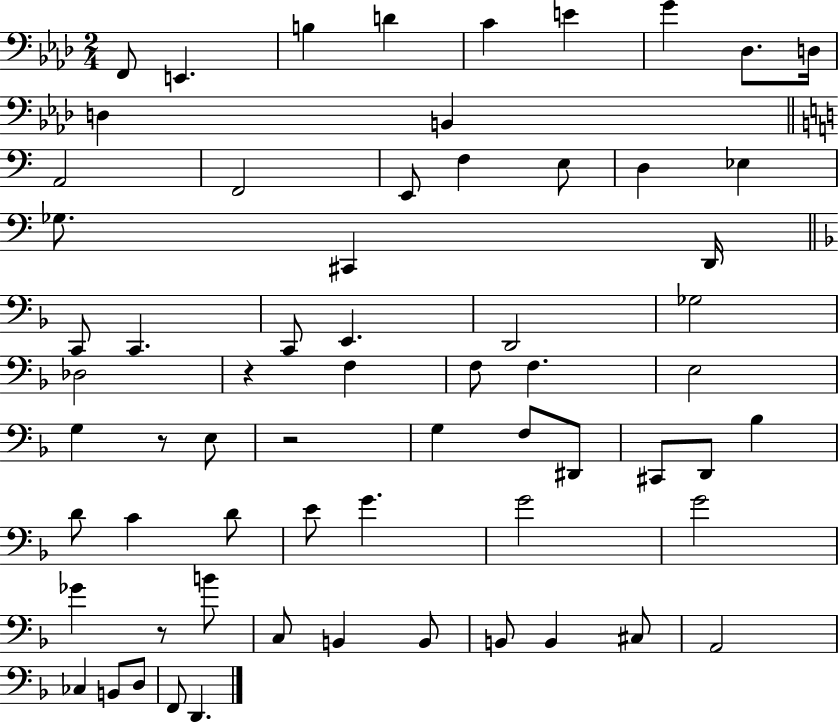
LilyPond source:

{
  \clef bass
  \numericTimeSignature
  \time 2/4
  \key aes \major
  f,8 e,4. | b4 d'4 | c'4 e'4 | g'4 des8. d16 | \break d4 b,4 | \bar "||" \break \key c \major a,2 | f,2 | e,8 f4 e8 | d4 ees4 | \break ges8. cis,4 d,16 | \bar "||" \break \key f \major c,8 c,4. | c,8 e,4. | d,2 | ges2 | \break des2 | r4 f4 | f8 f4. | e2 | \break g4 r8 e8 | r2 | g4 f8 dis,8 | cis,8 d,8 bes4 | \break d'8 c'4 d'8 | e'8 g'4. | g'2 | g'2 | \break ges'4 r8 b'8 | c8 b,4 b,8 | b,8 b,4 cis8 | a,2 | \break ces4 b,8 d8 | f,8 d,4. | \bar "|."
}